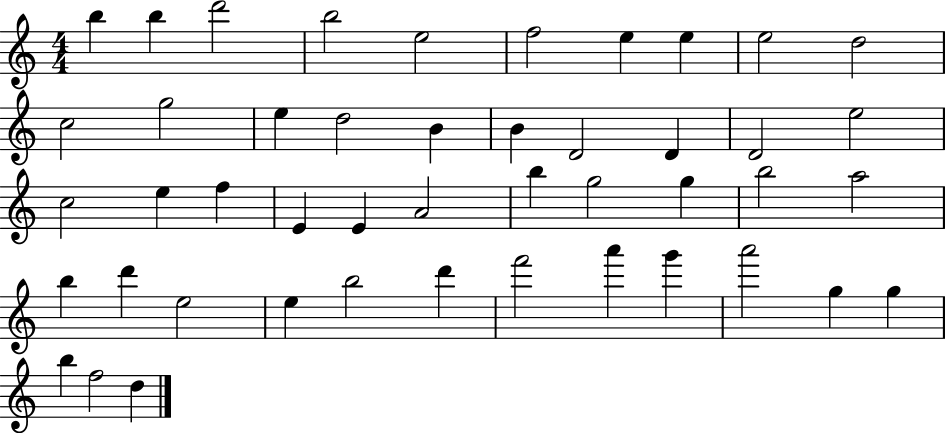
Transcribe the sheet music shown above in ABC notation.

X:1
T:
M:4/4
L:1/8
K:C
b2 b2 d'4 | b4 e4 | f4 e2 e2 | e4 d4 |
c4 g4 | e2 d4 B2 | B2 D4 D2 | D4 e4 |
c4 e2 f2 | E2 E2 A4 | b2 g4 g2 | b4 a4 |
b2 d'2 e4 | e2 b4 d'2 | f'4 a'2 g'2 | a'4 g2 g2 |
b2 f4 d2 |]